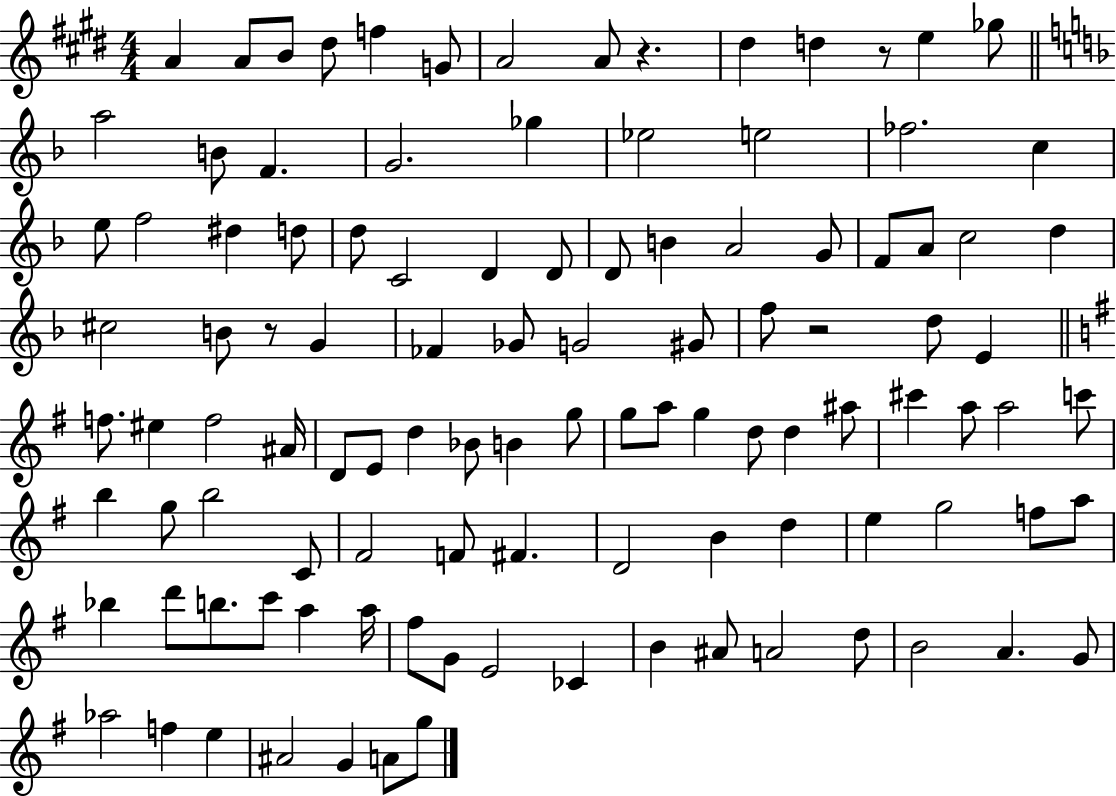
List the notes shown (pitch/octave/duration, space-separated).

A4/q A4/e B4/e D#5/e F5/q G4/e A4/h A4/e R/q. D#5/q D5/q R/e E5/q Gb5/e A5/h B4/e F4/q. G4/h. Gb5/q Eb5/h E5/h Fb5/h. C5/q E5/e F5/h D#5/q D5/e D5/e C4/h D4/q D4/e D4/e B4/q A4/h G4/e F4/e A4/e C5/h D5/q C#5/h B4/e R/e G4/q Fb4/q Gb4/e G4/h G#4/e F5/e R/h D5/e E4/q F5/e. E#5/q F5/h A#4/s D4/e E4/e D5/q Bb4/e B4/q G5/e G5/e A5/e G5/q D5/e D5/q A#5/e C#6/q A5/e A5/h C6/e B5/q G5/e B5/h C4/e F#4/h F4/e F#4/q. D4/h B4/q D5/q E5/q G5/h F5/e A5/e Bb5/q D6/e B5/e. C6/e A5/q A5/s F#5/e G4/e E4/h Cb4/q B4/q A#4/e A4/h D5/e B4/h A4/q. G4/e Ab5/h F5/q E5/q A#4/h G4/q A4/e G5/e